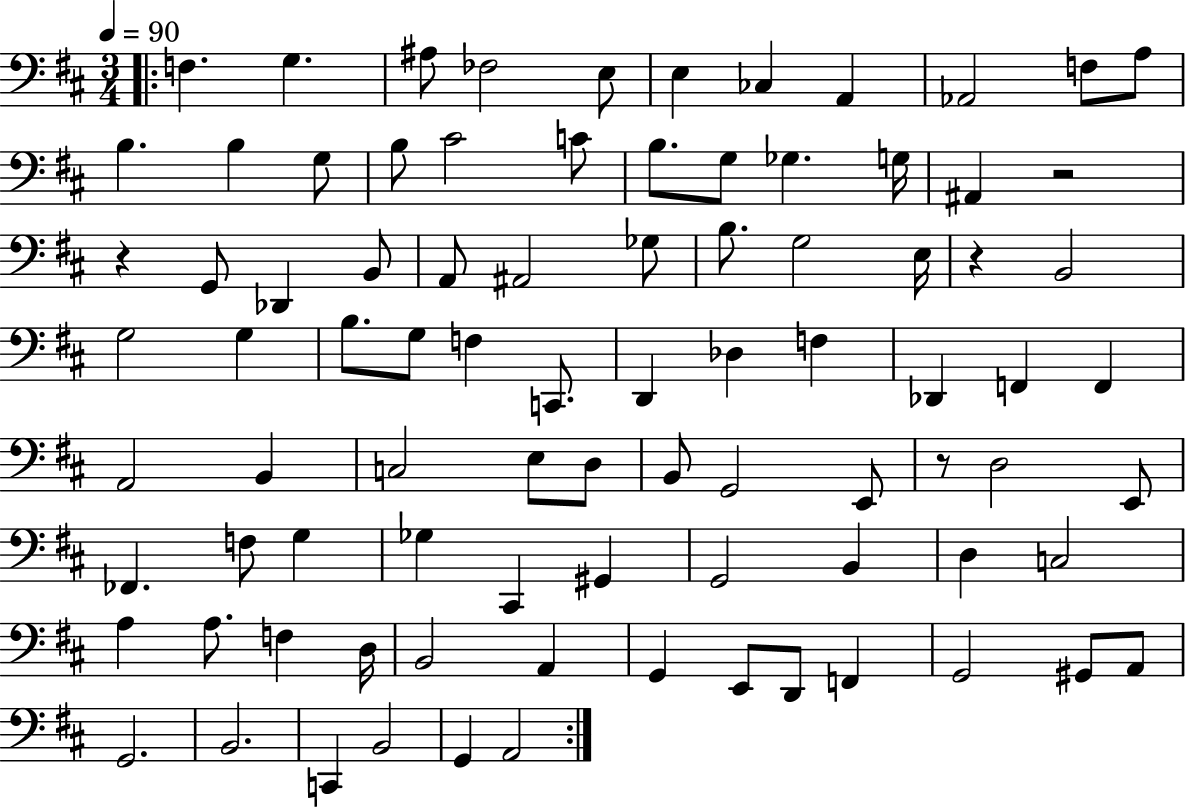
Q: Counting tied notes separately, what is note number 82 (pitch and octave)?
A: G2